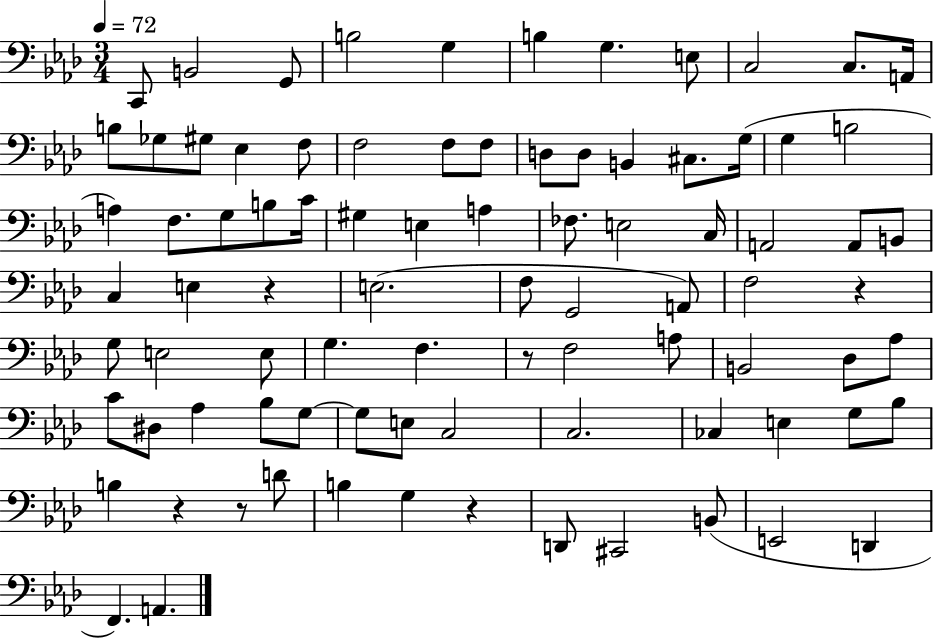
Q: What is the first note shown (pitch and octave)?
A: C2